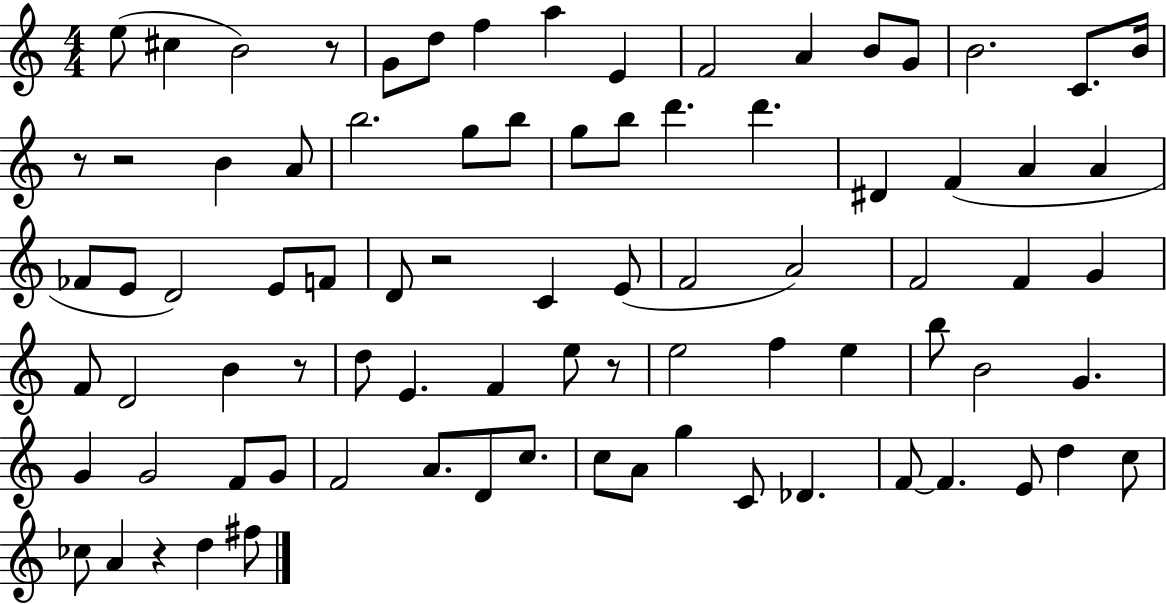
E5/e C#5/q B4/h R/e G4/e D5/e F5/q A5/q E4/q F4/h A4/q B4/e G4/e B4/h. C4/e. B4/s R/e R/h B4/q A4/e B5/h. G5/e B5/e G5/e B5/e D6/q. D6/q. D#4/q F4/q A4/q A4/q Fb4/e E4/e D4/h E4/e F4/e D4/e R/h C4/q E4/e F4/h A4/h F4/h F4/q G4/q F4/e D4/h B4/q R/e D5/e E4/q. F4/q E5/e R/e E5/h F5/q E5/q B5/e B4/h G4/q. G4/q G4/h F4/e G4/e F4/h A4/e. D4/e C5/e. C5/e A4/e G5/q C4/e Db4/q. F4/e F4/q. E4/e D5/q C5/e Cb5/e A4/q R/q D5/q F#5/e